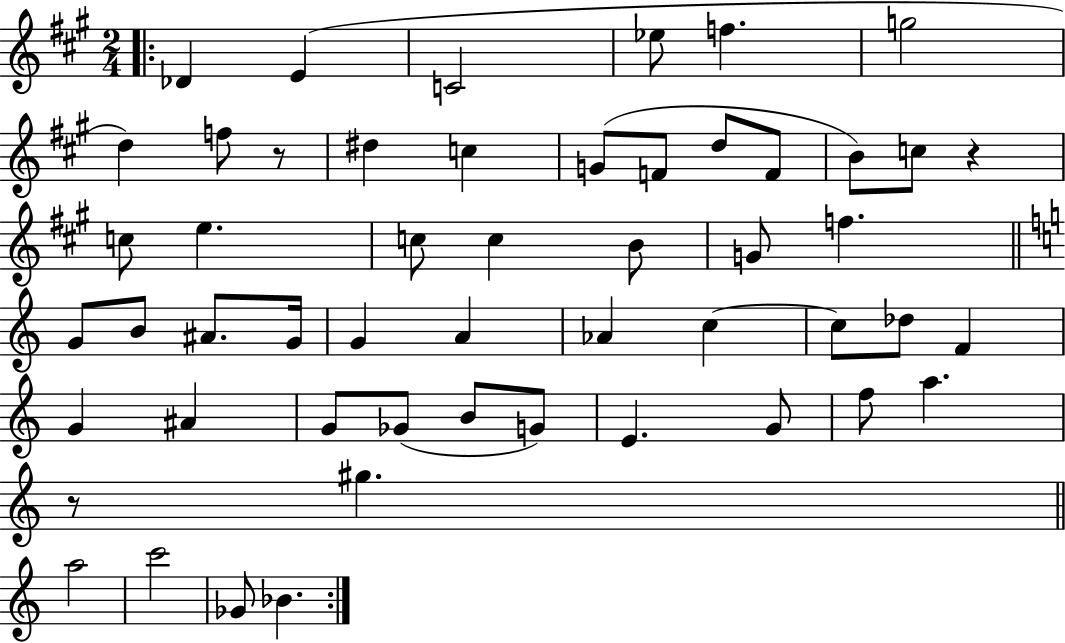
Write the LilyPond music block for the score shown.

{
  \clef treble
  \numericTimeSignature
  \time 2/4
  \key a \major
  \repeat volta 2 { \bar ".|:" des'4 e'4( | c'2 | ees''8 f''4. | g''2 | \break d''4) f''8 r8 | dis''4 c''4 | g'8( f'8 d''8 f'8 | b'8) c''8 r4 | \break c''8 e''4. | c''8 c''4 b'8 | g'8 f''4. | \bar "||" \break \key a \minor g'8 b'8 ais'8. g'16 | g'4 a'4 | aes'4 c''4~ | c''8 des''8 f'4 | \break g'4 ais'4 | g'8 ges'8( b'8 g'8) | e'4. g'8 | f''8 a''4. | \break r8 gis''4. | \bar "||" \break \key c \major a''2 | c'''2 | ges'8 bes'4. | }
}